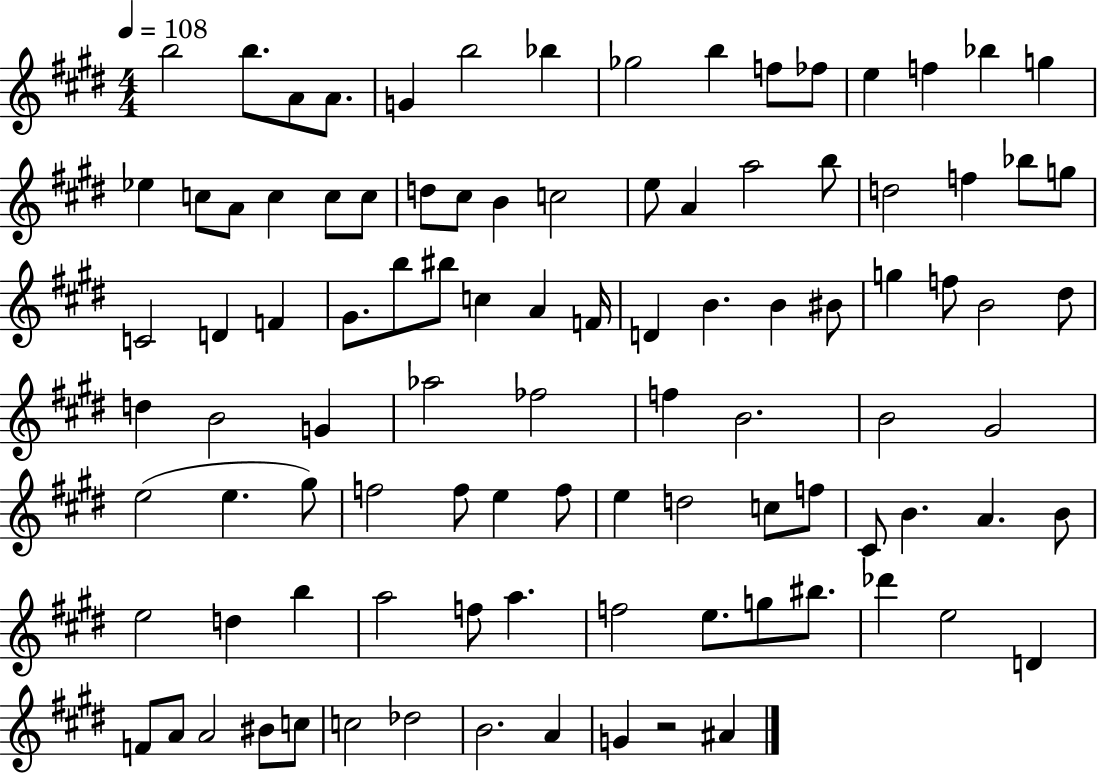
X:1
T:
M:4/4
L:1/8
Q:1/4=108
K:E
b4 b3/2 A A3/2 | =G2 b4 _b2 | _g4 b2 =f _f | e2 =f2 _b2 =g2 |
_e2 =c A =c2 =c =c | =d c B2 =c4 | e A2 a4 b | =d4 =f2 _b =g |
=C4 =D2 =F2 | G3/2 b ^b =c2 A2 =F/2 | =D2 B3 B2 ^B | =g2 =f B4 d |
=d2 B4 =G2 | _a4 _f4 | =f2 B6 | B4 G4 |
(e4 e3 g) | =f4 =f e2 =f | e2 =d4 =c =f | C B3 A3 B |
e4 =d2 b2 | a4 =f a3 | =f4 e3/2 =g ^b3/2 | _d'2 e4 =D2 |
=F A A4 ^B =c | =c4 _d4 | B6 A2 | =G2 z4 ^A2 |]